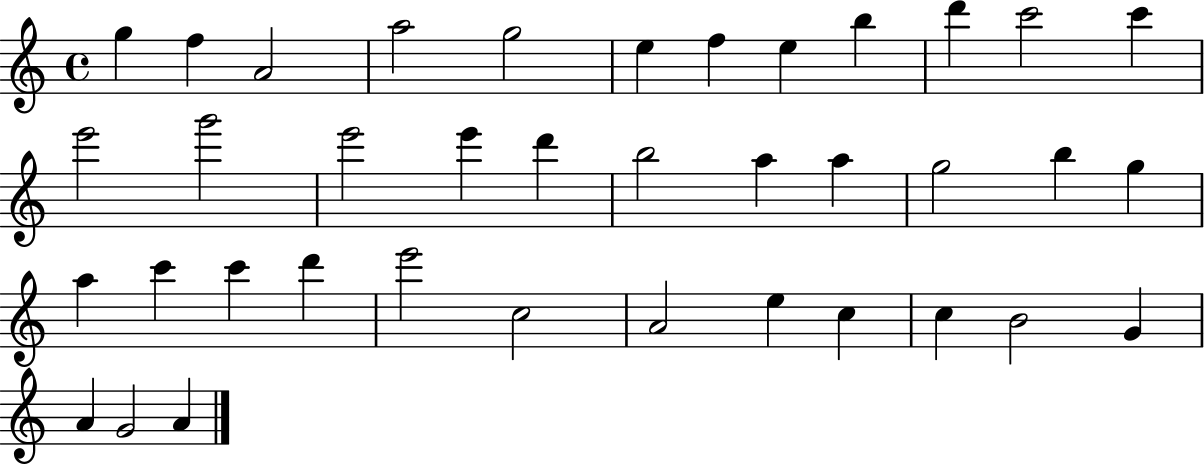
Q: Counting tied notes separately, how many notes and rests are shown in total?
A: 38